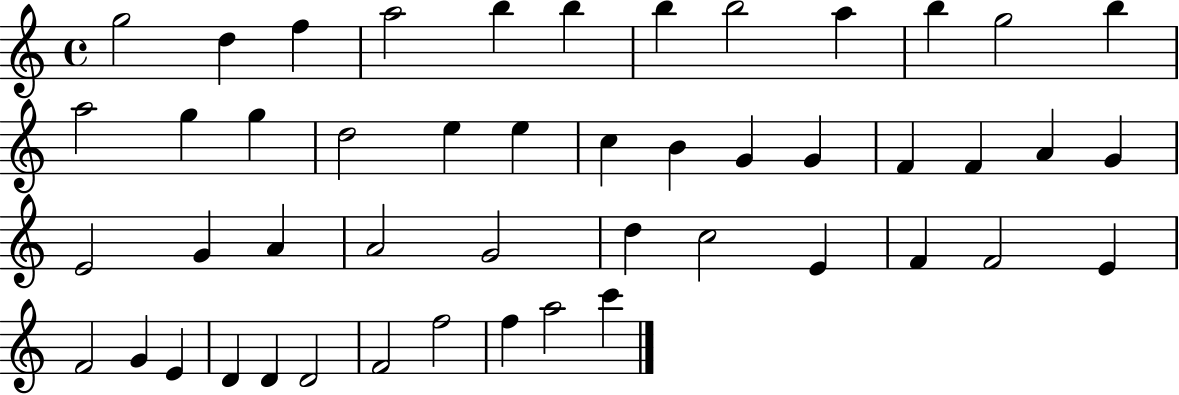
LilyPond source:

{
  \clef treble
  \time 4/4
  \defaultTimeSignature
  \key c \major
  g''2 d''4 f''4 | a''2 b''4 b''4 | b''4 b''2 a''4 | b''4 g''2 b''4 | \break a''2 g''4 g''4 | d''2 e''4 e''4 | c''4 b'4 g'4 g'4 | f'4 f'4 a'4 g'4 | \break e'2 g'4 a'4 | a'2 g'2 | d''4 c''2 e'4 | f'4 f'2 e'4 | \break f'2 g'4 e'4 | d'4 d'4 d'2 | f'2 f''2 | f''4 a''2 c'''4 | \break \bar "|."
}